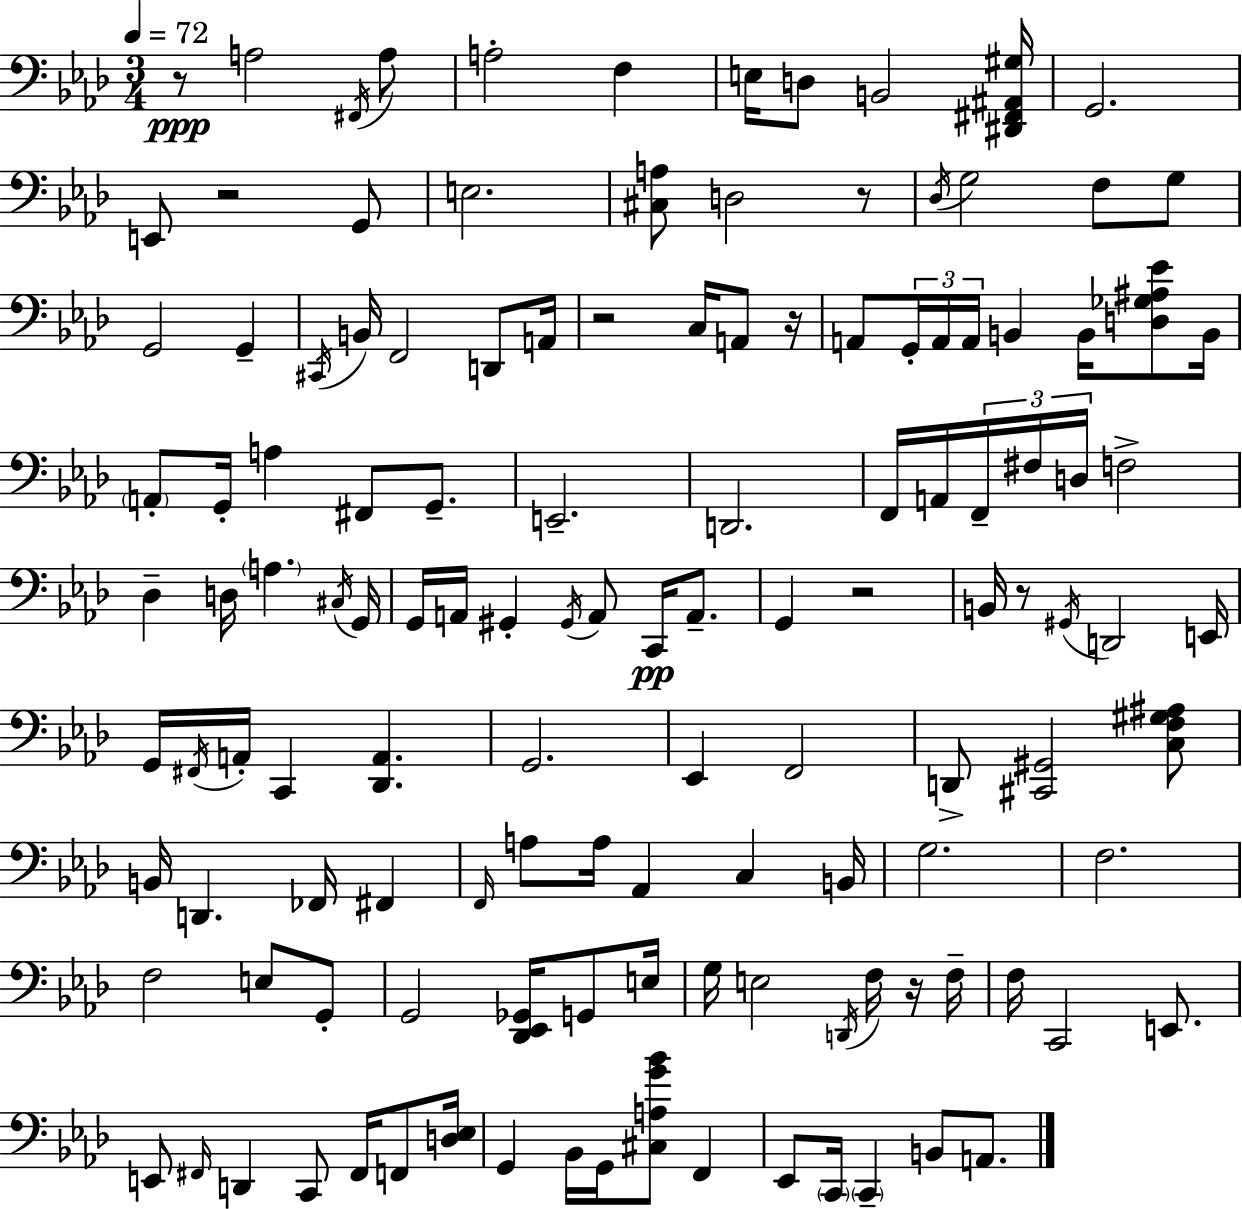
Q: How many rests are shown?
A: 8